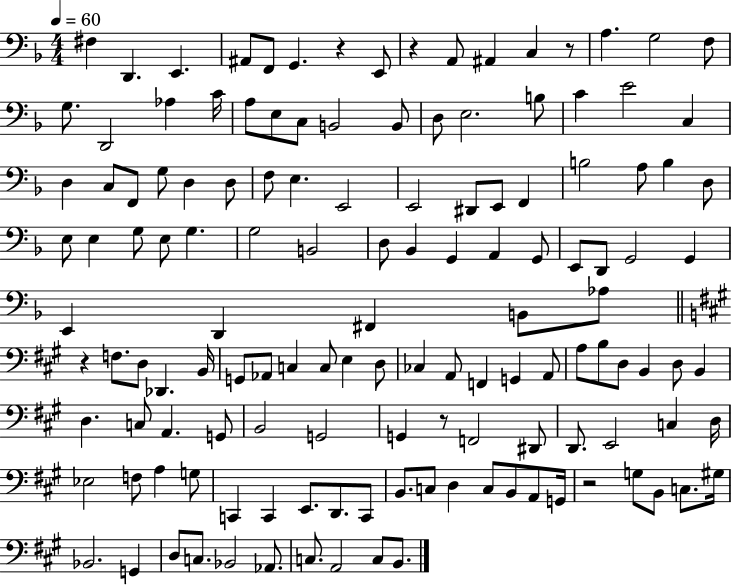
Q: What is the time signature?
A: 4/4